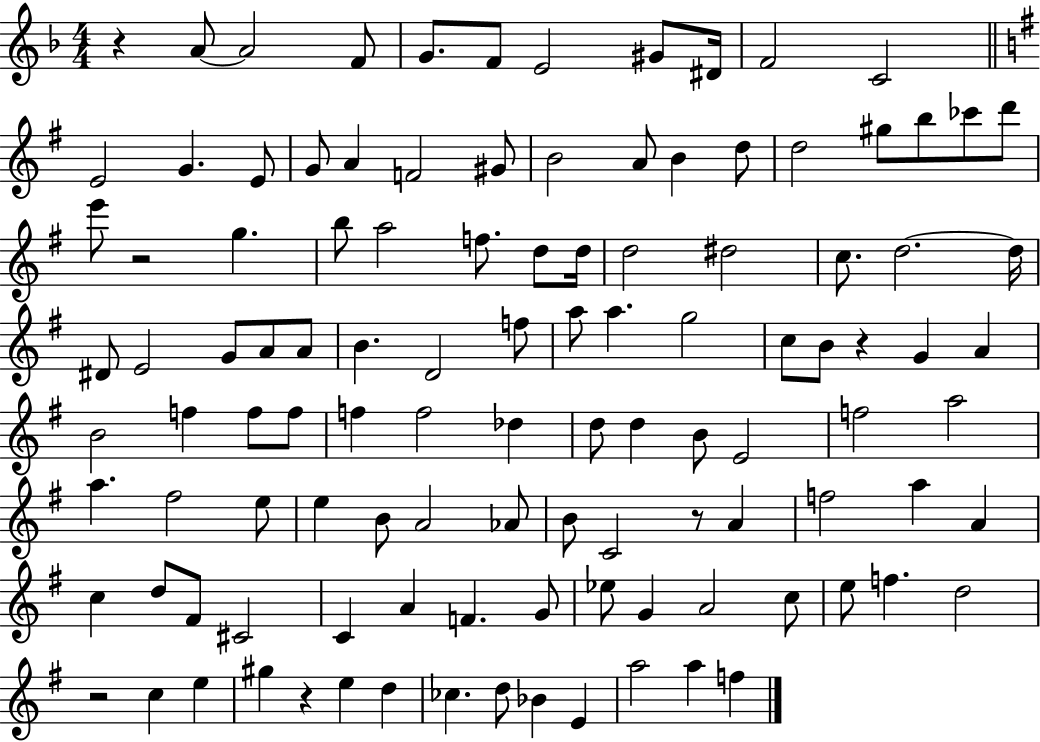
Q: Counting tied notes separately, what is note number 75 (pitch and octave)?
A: C4